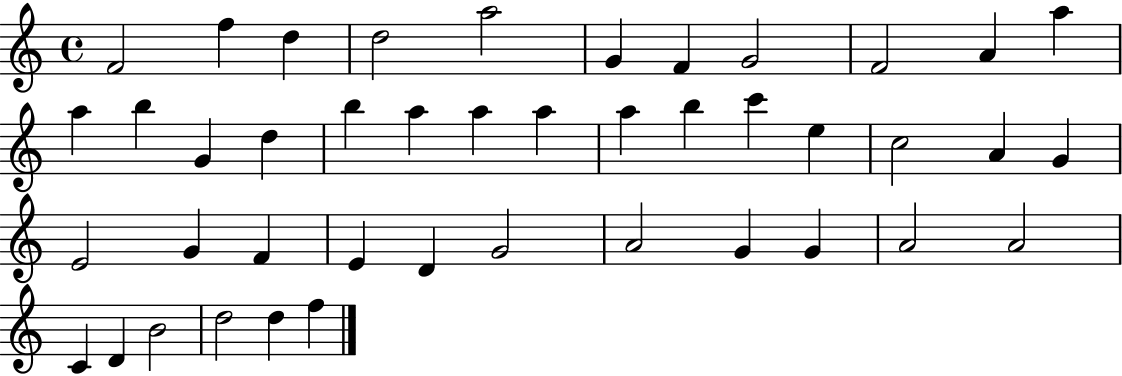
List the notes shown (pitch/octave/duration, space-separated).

F4/h F5/q D5/q D5/h A5/h G4/q F4/q G4/h F4/h A4/q A5/q A5/q B5/q G4/q D5/q B5/q A5/q A5/q A5/q A5/q B5/q C6/q E5/q C5/h A4/q G4/q E4/h G4/q F4/q E4/q D4/q G4/h A4/h G4/q G4/q A4/h A4/h C4/q D4/q B4/h D5/h D5/q F5/q